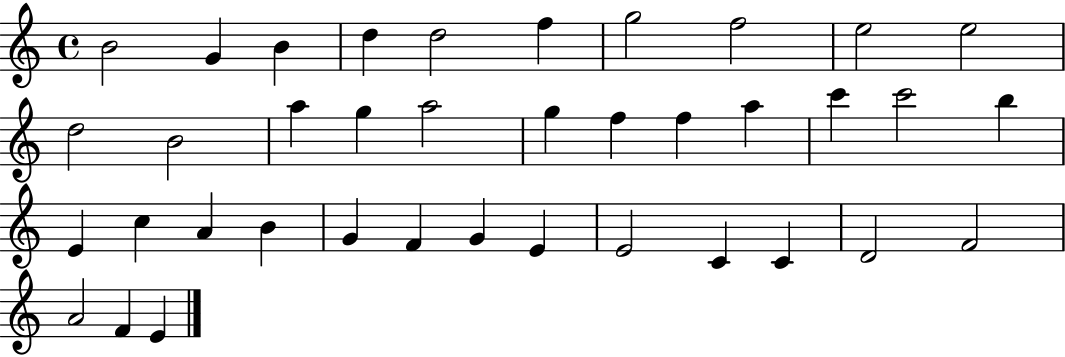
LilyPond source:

{
  \clef treble
  \time 4/4
  \defaultTimeSignature
  \key c \major
  b'2 g'4 b'4 | d''4 d''2 f''4 | g''2 f''2 | e''2 e''2 | \break d''2 b'2 | a''4 g''4 a''2 | g''4 f''4 f''4 a''4 | c'''4 c'''2 b''4 | \break e'4 c''4 a'4 b'4 | g'4 f'4 g'4 e'4 | e'2 c'4 c'4 | d'2 f'2 | \break a'2 f'4 e'4 | \bar "|."
}